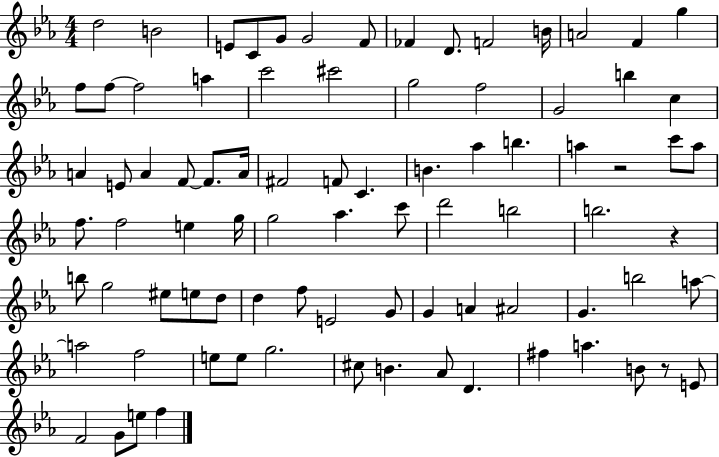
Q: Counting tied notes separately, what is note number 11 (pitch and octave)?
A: B4